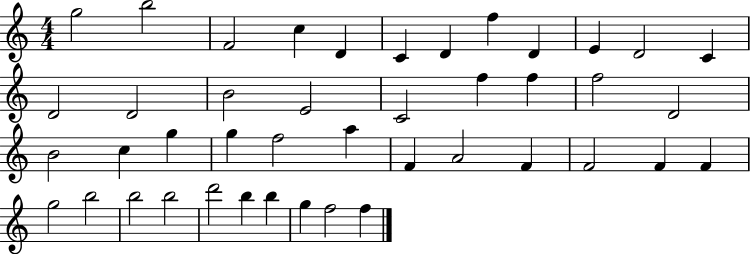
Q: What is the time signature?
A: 4/4